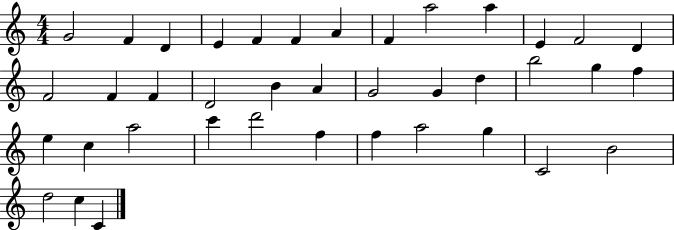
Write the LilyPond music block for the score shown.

{
  \clef treble
  \numericTimeSignature
  \time 4/4
  \key c \major
  g'2 f'4 d'4 | e'4 f'4 f'4 a'4 | f'4 a''2 a''4 | e'4 f'2 d'4 | \break f'2 f'4 f'4 | d'2 b'4 a'4 | g'2 g'4 d''4 | b''2 g''4 f''4 | \break e''4 c''4 a''2 | c'''4 d'''2 f''4 | f''4 a''2 g''4 | c'2 b'2 | \break d''2 c''4 c'4 | \bar "|."
}